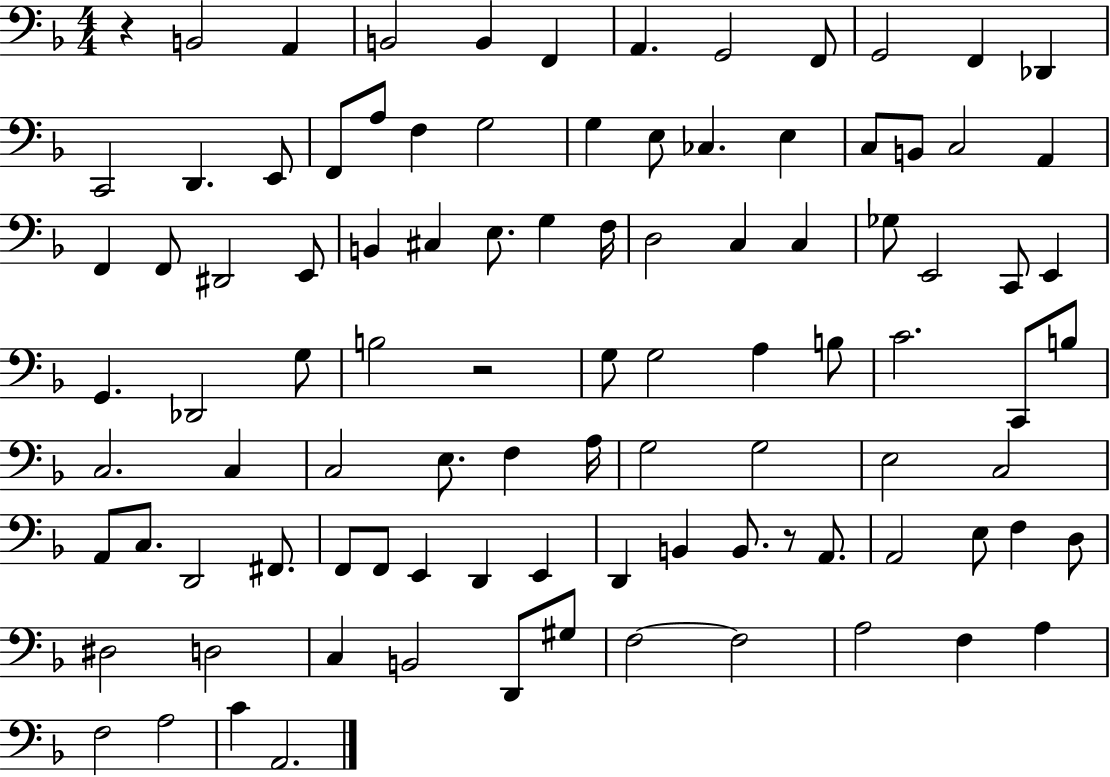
R/q B2/h A2/q B2/h B2/q F2/q A2/q. G2/h F2/e G2/h F2/q Db2/q C2/h D2/q. E2/e F2/e A3/e F3/q G3/h G3/q E3/e Cb3/q. E3/q C3/e B2/e C3/h A2/q F2/q F2/e D#2/h E2/e B2/q C#3/q E3/e. G3/q F3/s D3/h C3/q C3/q Gb3/e E2/h C2/e E2/q G2/q. Db2/h G3/e B3/h R/h G3/e G3/h A3/q B3/e C4/h. C2/e B3/e C3/h. C3/q C3/h E3/e. F3/q A3/s G3/h G3/h E3/h C3/h A2/e C3/e. D2/h F#2/e. F2/e F2/e E2/q D2/q E2/q D2/q B2/q B2/e. R/e A2/e. A2/h E3/e F3/q D3/e D#3/h D3/h C3/q B2/h D2/e G#3/e F3/h F3/h A3/h F3/q A3/q F3/h A3/h C4/q A2/h.